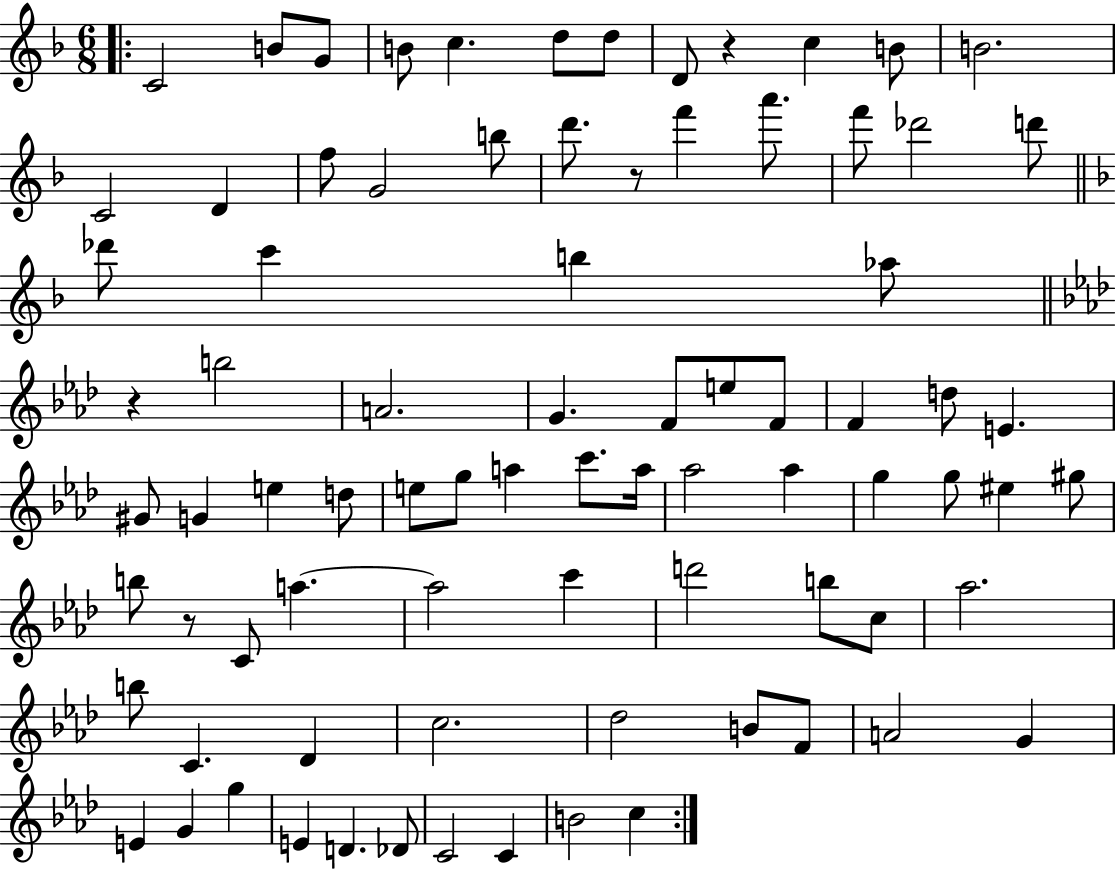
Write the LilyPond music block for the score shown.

{
  \clef treble
  \numericTimeSignature
  \time 6/8
  \key f \major
  \repeat volta 2 { \bar ".|:" c'2 b'8 g'8 | b'8 c''4. d''8 d''8 | d'8 r4 c''4 b'8 | b'2. | \break c'2 d'4 | f''8 g'2 b''8 | d'''8. r8 f'''4 a'''8. | f'''8 des'''2 d'''8 | \break \bar "||" \break \key f \major des'''8 c'''4 b''4 aes''8 | \bar "||" \break \key aes \major r4 b''2 | a'2. | g'4. f'8 e''8 f'8 | f'4 d''8 e'4. | \break gis'8 g'4 e''4 d''8 | e''8 g''8 a''4 c'''8. a''16 | aes''2 aes''4 | g''4 g''8 eis''4 gis''8 | \break b''8 r8 c'8 a''4.~ | a''2 c'''4 | d'''2 b''8 c''8 | aes''2. | \break b''8 c'4. des'4 | c''2. | des''2 b'8 f'8 | a'2 g'4 | \break e'4 g'4 g''4 | e'4 d'4. des'8 | c'2 c'4 | b'2 c''4 | \break }
}